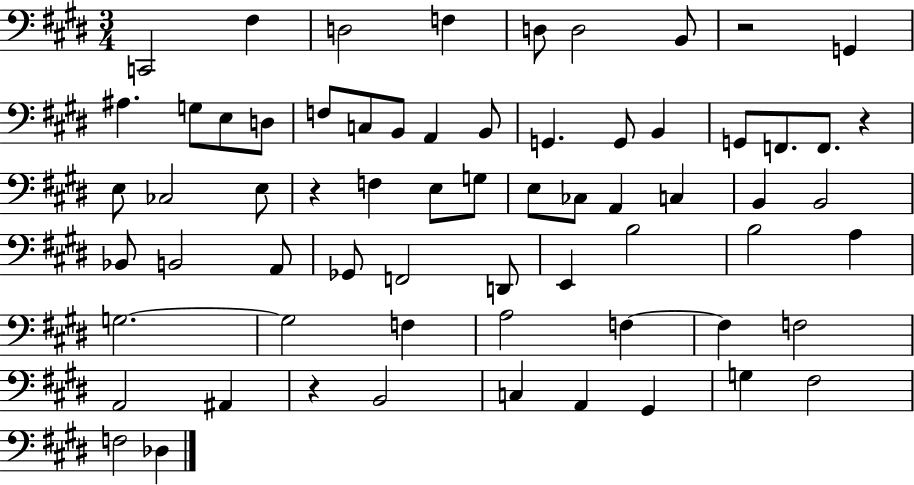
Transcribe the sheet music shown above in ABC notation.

X:1
T:
M:3/4
L:1/8
K:E clef=bass
=C,,4 F,2 | =D,4 =F,2 | =D, =D,4 B,, | z4 =G,,2 |
^A,3 =G, E, =D, | =F, =C, B,, A,,2 B,, | =G,,3 =G,, B,,2 | =G,, =F,,3/2 =F,,3/2 z2 |
E, _C,4 E, | z2 =F,2 E, =G, | E, _C, A,,2 =C,2 | B,,2 B,,4 |
_B,, =B,,4 A,, | _G,, =F,,4 =D,, | E,,2 B,4 | B,4 A,2 |
=G,6- | =G,4 =F,2 | A,4 =F,2- | =F,2 =F,4 |
A,,4 ^A,,2 | z2 B,,4 | =C,2 A,,2 G,,2 | =G,2 F,4 |
=F,4 _D,2 |]